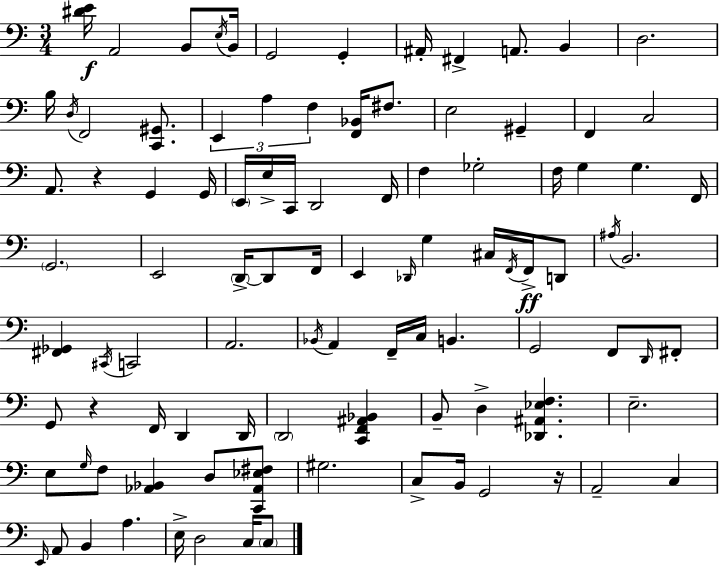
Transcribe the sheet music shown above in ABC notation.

X:1
T:
M:3/4
L:1/8
K:Am clef=bass
!f![^DE]/2 A,,4 B,, {/E,/2} B,,/2 | G,,4 .G,,2 | .^A,,/2 !accent!^F,,2 =A,,3/2 B,,2 | D,6 |
B,/2 {/D,/2} F,,4 [C,,^G,,]3/2 | (3E,,2 A,2 F,2 [F,,_B,,]/2 ^F,3/2 | E,4 !tenuto!^G,,2 | F,,2 C,4 |
A,,3/2 z2 G,,2 G,,/2 | E,,/2 !accent!E,/2 C,,/2 D,,4 F,,/2 | F,2 ._G,4 | F,/2 G,2 G,3 F,,/2 |
G,,6 | E,,4 !accent!D,,/2- D,, F,,/2 | E,,2 {_D,,/2} G,2 ^C,/2 {/F,,/2} !ff!!accent!F,,/2 =D,, | {/^A,/2} B,,6 |
[^F,,_G,,]2 {/^C,,/2} =C,,4 | A,,6 | {/_B,,/2} A,,2 !tenuto!F,,/2 C,/2 =B,,3 | G,,4 F,, {D,,/2} .^F,, |
G,, z2 F,,/2 D,,2 D,,/2 | D,,4 [C,,F,,^A,,_B,,]2 | !tenuto!B,, !accent!D,2 [_D,,^A,,_E,F,]3 | !tenuto!E,6 |
E, {G,/2} F, [_A,,_B,,]2 D, [C,,_A,,_E,^F,] | ^G,6 | !accent!C, B,,/2 G,,4 z/2 | !tenuto!A,,4 C,2 |
{E,,/2} A,, B,,2 A,3 | !accent!E,/2 D,4 C,/2 C, |]